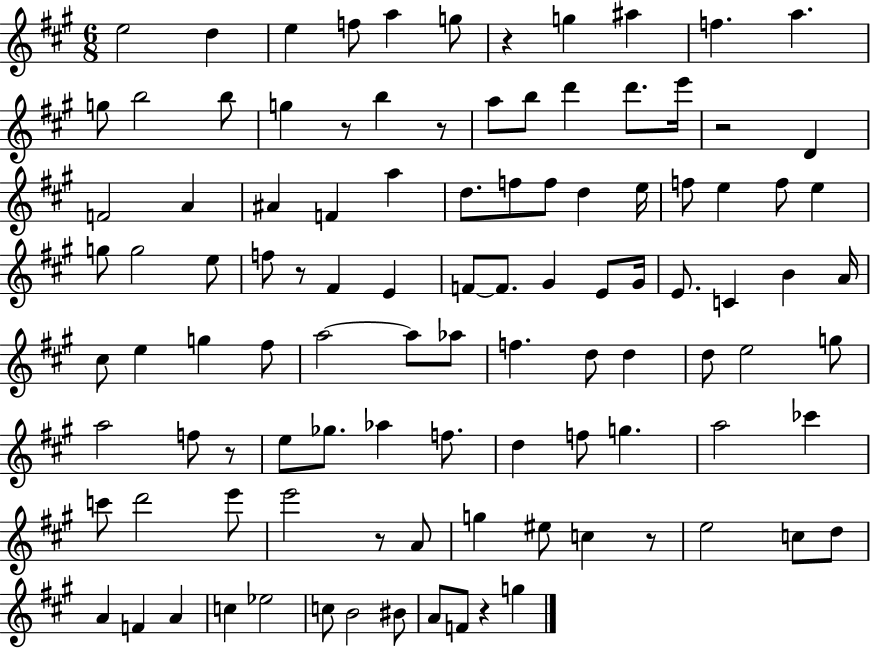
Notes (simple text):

E5/h D5/q E5/q F5/e A5/q G5/e R/q G5/q A#5/q F5/q. A5/q. G5/e B5/h B5/e G5/q R/e B5/q R/e A5/e B5/e D6/q D6/e. E6/s R/h D4/q F4/h A4/q A#4/q F4/q A5/q D5/e. F5/e F5/e D5/q E5/s F5/e E5/q F5/e E5/q G5/e G5/h E5/e F5/e R/e F#4/q E4/q F4/e F4/e. G#4/q E4/e G#4/s E4/e. C4/q B4/q A4/s C#5/e E5/q G5/q F#5/e A5/h A5/e Ab5/e F5/q. D5/e D5/q D5/e E5/h G5/e A5/h F5/e R/e E5/e Gb5/e. Ab5/q F5/e. D5/q F5/e G5/q. A5/h Cb6/q C6/e D6/h E6/e E6/h R/e A4/e G5/q E#5/e C5/q R/e E5/h C5/e D5/e A4/q F4/q A4/q C5/q Eb5/h C5/e B4/h B#4/e A4/e F4/e R/q G5/q